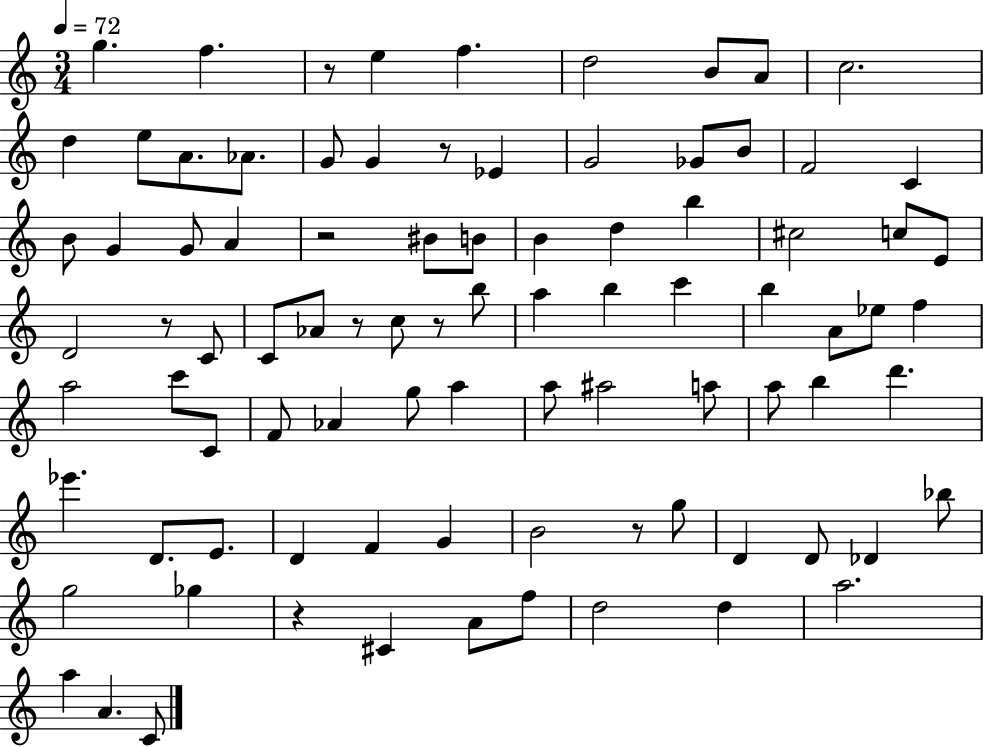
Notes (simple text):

G5/q. F5/q. R/e E5/q F5/q. D5/h B4/e A4/e C5/h. D5/q E5/e A4/e. Ab4/e. G4/e G4/q R/e Eb4/q G4/h Gb4/e B4/e F4/h C4/q B4/e G4/q G4/e A4/q R/h B#4/e B4/e B4/q D5/q B5/q C#5/h C5/e E4/e D4/h R/e C4/e C4/e Ab4/e R/e C5/e R/e B5/e A5/q B5/q C6/q B5/q A4/e Eb5/e F5/q A5/h C6/e C4/e F4/e Ab4/q G5/e A5/q A5/e A#5/h A5/e A5/e B5/q D6/q. Eb6/q. D4/e. E4/e. D4/q F4/q G4/q B4/h R/e G5/e D4/q D4/e Db4/q Bb5/e G5/h Gb5/q R/q C#4/q A4/e F5/e D5/h D5/q A5/h. A5/q A4/q. C4/e